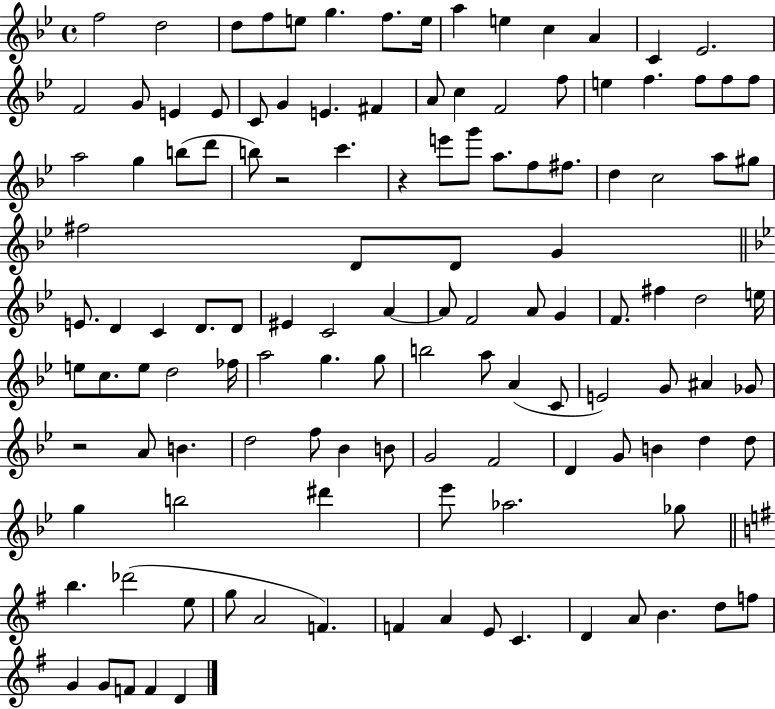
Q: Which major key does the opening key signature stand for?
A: Bb major